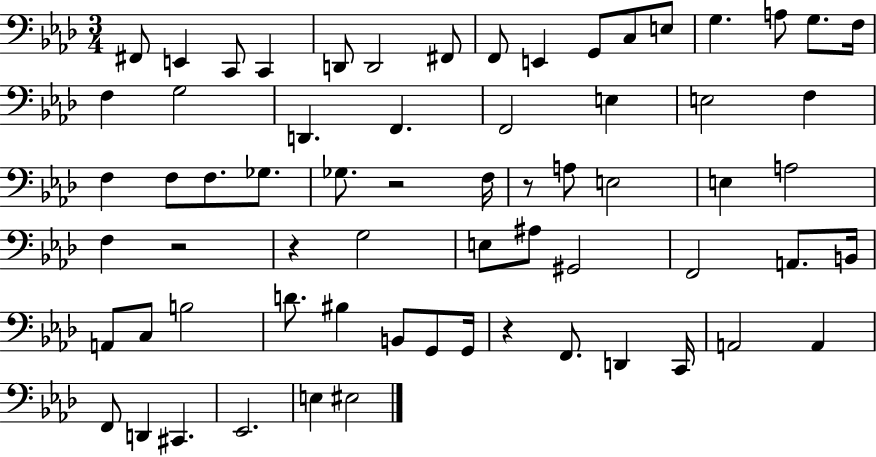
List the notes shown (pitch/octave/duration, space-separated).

F#2/e E2/q C2/e C2/q D2/e D2/h F#2/e F2/e E2/q G2/e C3/e E3/e G3/q. A3/e G3/e. F3/s F3/q G3/h D2/q. F2/q. F2/h E3/q E3/h F3/q F3/q F3/e F3/e. Gb3/e. Gb3/e. R/h F3/s R/e A3/e E3/h E3/q A3/h F3/q R/h R/q G3/h E3/e A#3/e G#2/h F2/h A2/e. B2/s A2/e C3/e B3/h D4/e. B#3/q B2/e G2/e G2/s R/q F2/e. D2/q C2/s A2/h A2/q F2/e D2/q C#2/q. Eb2/h. E3/q E#3/h